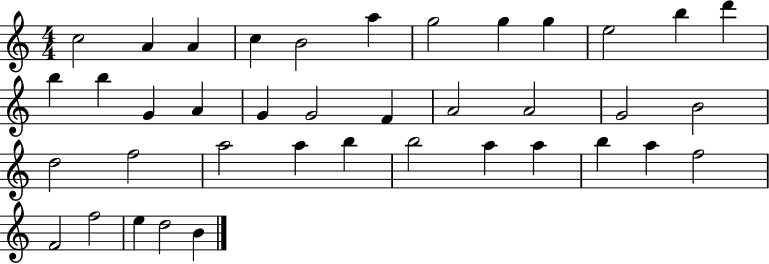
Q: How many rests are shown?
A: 0